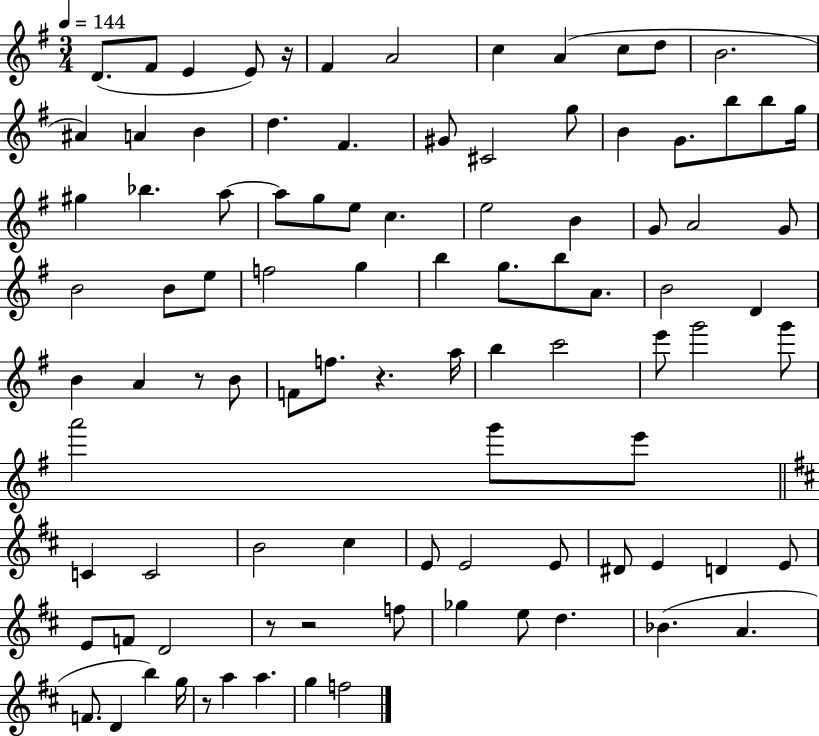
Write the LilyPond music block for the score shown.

{
  \clef treble
  \numericTimeSignature
  \time 3/4
  \key g \major
  \tempo 4 = 144
  d'8.( fis'8 e'4 e'8) r16 | fis'4 a'2 | c''4 a'4( c''8 d''8 | b'2. | \break ais'4) a'4 b'4 | d''4. fis'4. | gis'8 cis'2 g''8 | b'4 g'8. b''8 b''8 g''16 | \break gis''4 bes''4. a''8~ | a''8 g''8 e''8 c''4. | e''2 b'4 | g'8 a'2 g'8 | \break b'2 b'8 e''8 | f''2 g''4 | b''4 g''8. b''8 a'8. | b'2 d'4 | \break b'4 a'4 r8 b'8 | f'8 f''8. r4. a''16 | b''4 c'''2 | e'''8 g'''2 g'''8 | \break a'''2 g'''8 e'''8 | \bar "||" \break \key d \major c'4 c'2 | b'2 cis''4 | e'8 e'2 e'8 | dis'8 e'4 d'4 e'8 | \break e'8 f'8 d'2 | r8 r2 f''8 | ges''4 e''8 d''4. | bes'4.( a'4. | \break f'8. d'4 b''4) g''16 | r8 a''4 a''4. | g''4 f''2 | \bar "|."
}